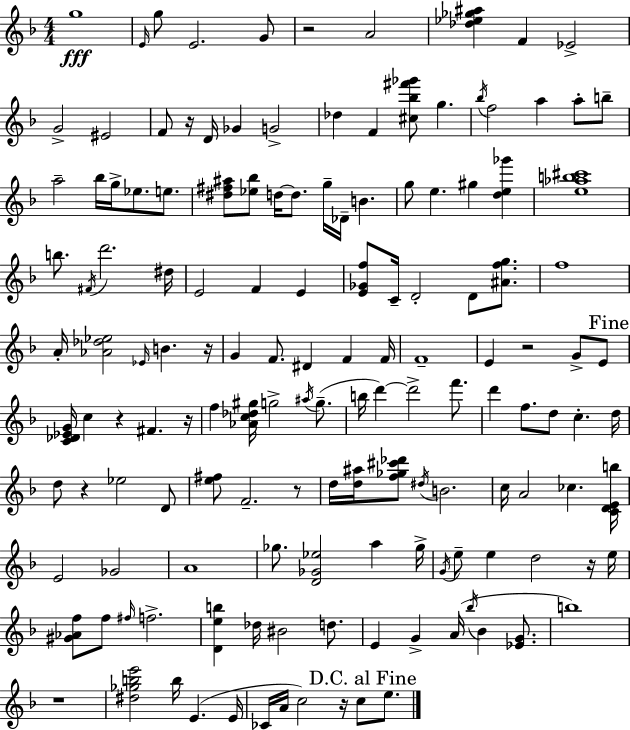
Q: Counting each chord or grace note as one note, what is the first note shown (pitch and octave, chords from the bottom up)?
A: G5